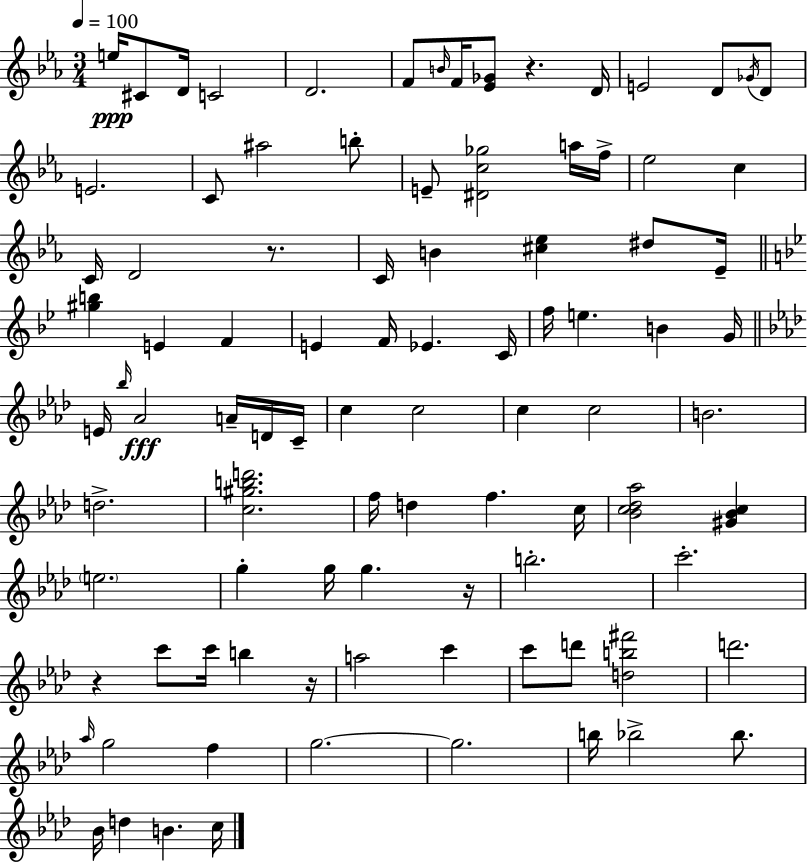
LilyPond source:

{
  \clef treble
  \numericTimeSignature
  \time 3/4
  \key c \minor
  \tempo 4 = 100
  e''16\ppp cis'8 d'16 c'2 | d'2. | f'8 \grace { b'16 } f'16 <ees' ges'>8 r4. d'16 | e'2 d'8 \acciaccatura { ges'16 } d'8 | \break e'2. | c'8 ais''2 b''8-. | e'8-- <dis' c'' ges''>2 a''16 f''16-> | ees''2 c''4 | \break c'16 d'2 r8. | c'16 b'4 <cis'' ees''>4 dis''8 ees'16-- | \bar "||" \break \key bes \major <gis'' b''>4 e'4 f'4 | e'4 f'16 ees'4. c'16 | f''16 e''4. b'4 g'16 | \bar "||" \break \key aes \major e'16 \grace { bes''16 } aes'2\fff a'16-- d'16 c'16-- | c''4 c''2 | c''4 c''2 | b'2. | \break d''2.-> | <c'' gis'' b'' d'''>2. | f''16 d''4 f''4. c''16 | <bes' c'' des'' aes''>2 <gis' bes' c''>4 | \break \parenthesize e''2. | g''4-. g''16 g''4. r16 | b''2.-. | c'''2.-. | \break r4 c'''8 c'''16 b''4 r16 | a''2 c'''4 | c'''8 d'''8 <d'' b'' fis'''>2 | d'''2. | \break \grace { aes''16 } g''2 f''4 | g''2.~ | g''2. | b''16 bes''2-> bes''8. | \break bes'16 d''4 b'4. c''16 | \bar "|."
}